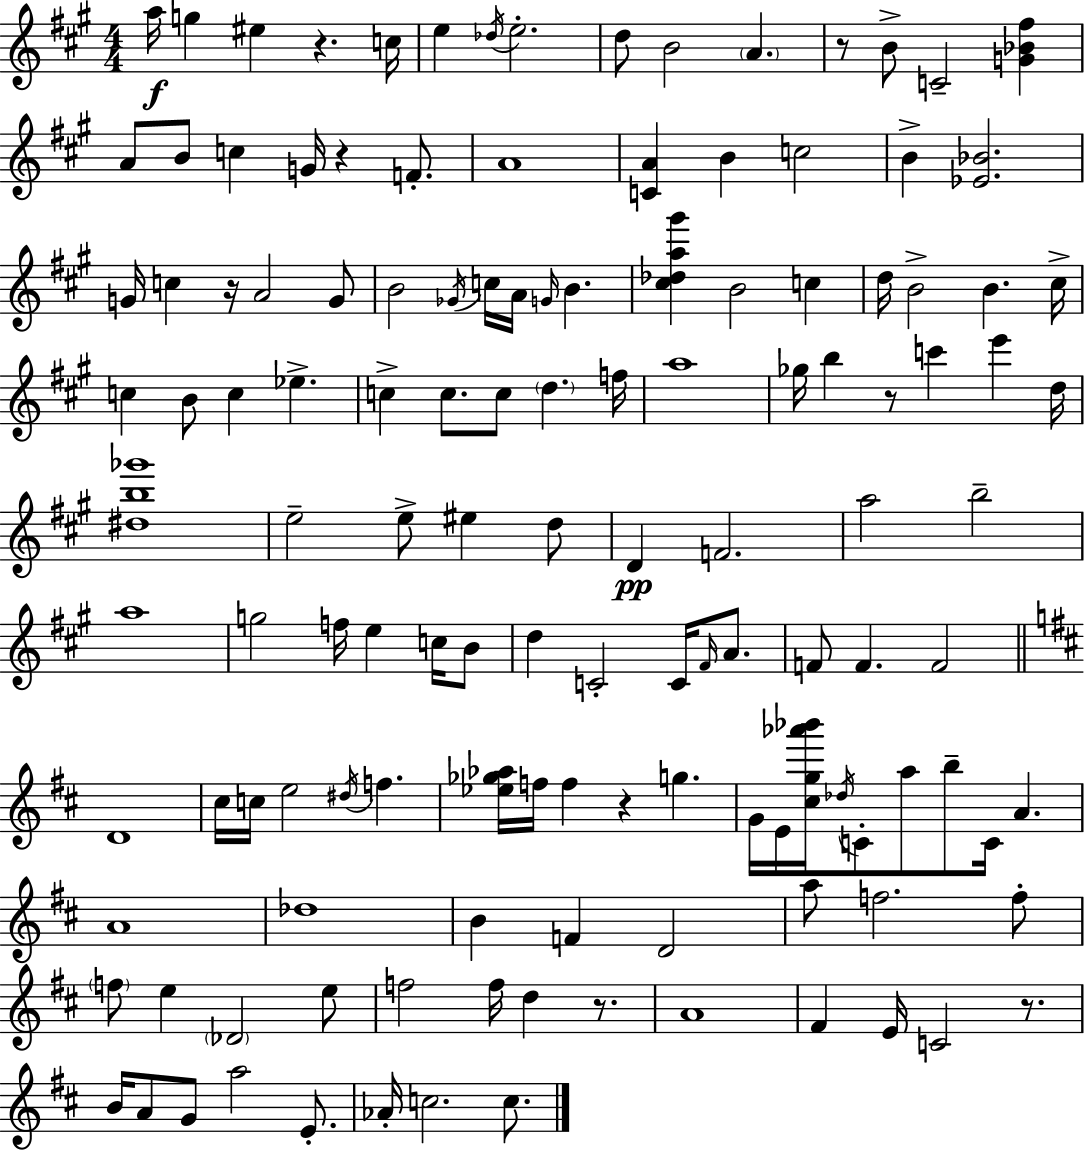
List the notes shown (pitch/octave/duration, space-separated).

A5/s G5/q E#5/q R/q. C5/s E5/q {Db5/s} E5/h. D5/e B4/h A4/q. R/e B4/e C4/h [G4,Bb4,F#5]/q A4/e B4/e C5/q G4/s R/q F4/e. A4/w [C4,A4]/q B4/q C5/h B4/q [Eb4,Bb4]/h. G4/s C5/q R/s A4/h G4/e B4/h {Gb4/s} C5/s A4/s {G4/s} B4/q. [C#5,Db5,A5,G#6]/q B4/h C5/q D5/s B4/h B4/q. C#5/s C5/q B4/e C5/q Eb5/q. C5/q C5/e. C5/e D5/q. F5/s A5/w Gb5/s B5/q R/e C6/q E6/q D5/s [D#5,B5,Gb6]/w E5/h E5/e E#5/q D5/e D4/q F4/h. A5/h B5/h A5/w G5/h F5/s E5/q C5/s B4/e D5/q C4/h C4/s {F#4/s} A4/e. F4/e F4/q. F4/h D4/w C#5/s C5/s E5/h {D#5/s} F5/q. [Eb5,Gb5,Ab5]/s F5/s F5/q R/q G5/q. G4/s E4/s [C#5,G5,Ab6,Bb6]/s {Db5/s} C4/e A5/e B5/e C4/s A4/q. A4/w Db5/w B4/q F4/q D4/h A5/e F5/h. F5/e F5/e E5/q Db4/h E5/e F5/h F5/s D5/q R/e. A4/w F#4/q E4/s C4/h R/e. B4/s A4/e G4/e A5/h E4/e. Ab4/s C5/h. C5/e.